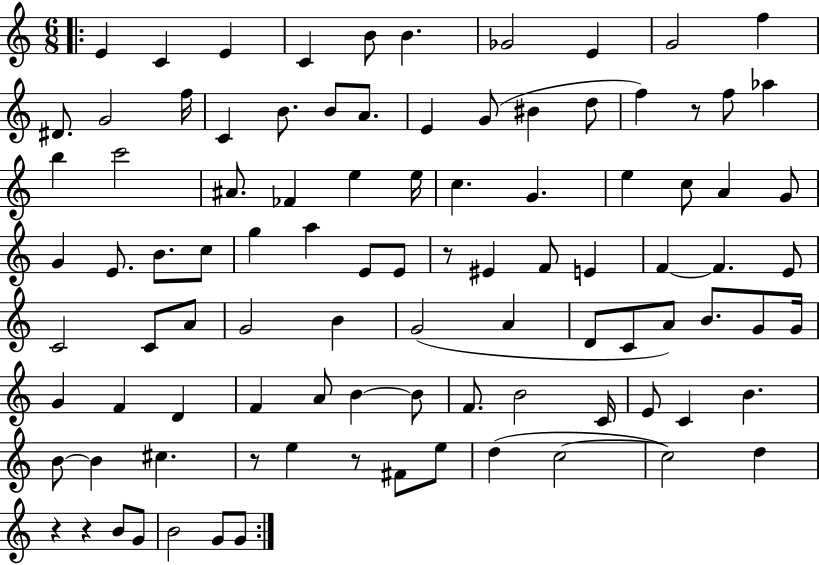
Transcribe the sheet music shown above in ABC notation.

X:1
T:
M:6/8
L:1/8
K:C
|: E2 C2 E2 | C2 B B3 | _G4 E2 | G4 f2 |
^D3/2 G4 f/2 | C2 B3/2 B A3/2 | E2 (G ^B2 d | f2) z f _a2 |
b2 c'4 | ^A3/2 _F2 e2 e/2 | c3 G3 | e2 c A2 G |
G2 E3/2 B3/2 c | g2 a2 E E | z ^E2 F =E2 | F2- F3 E |
C4 C A | G4 B2 | (G4 A2 | D C A) B3/2 G G/2 |
G2 F2 D2 | F2 A B2- B | F3/2 B4 C/2 | E C2 B3 |
B- B2 ^c3 | z e2 z ^F e | (d2 c4- | c4) d2 |
z2 z2 B G | B4 G G :|